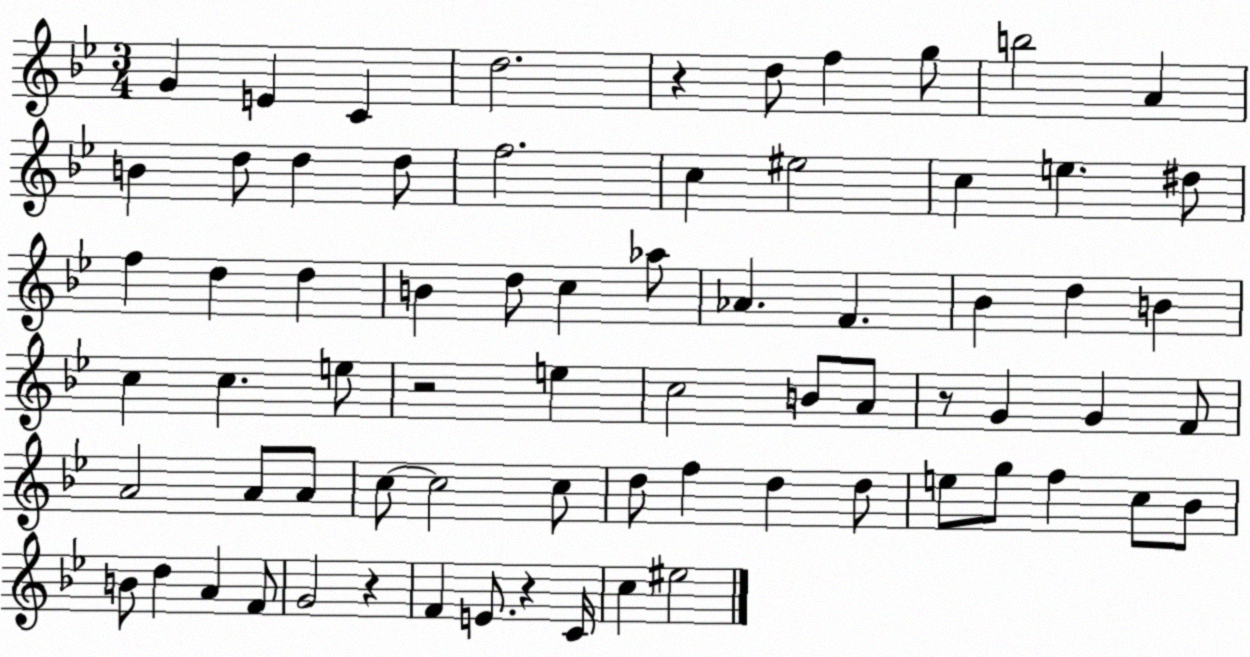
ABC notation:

X:1
T:
M:3/4
L:1/8
K:Bb
G2 =E2 C2 | d6 | z2 d f2 g | =b4 A2 |
=B2 d d2 d | f6 | c2 ^e4 | c2 =e3 ^d |
f2 d2 d2 | =B2 d c2 _a | _A3 F3 | B2 d2 =B2 |
c2 c3 =e | z4 =e2 | c4 =B A | z G2 G2 F |
A4 A A | c- c4 c | d f2 d2 d | =e g f2 c B |
=B d2 A2 F | G4 z2 | F2 =E3/2 z2 C/2 | c2 ^e4 |]